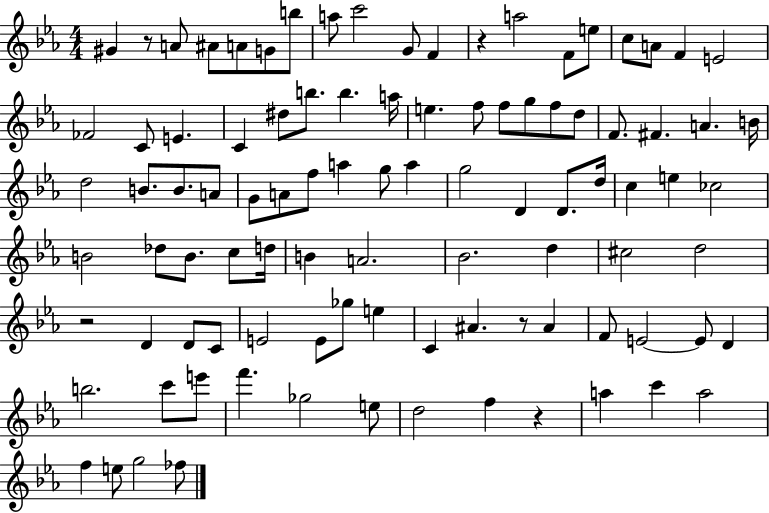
G#4/q R/e A4/e A#4/e A4/e G4/e B5/e A5/e C6/h G4/e F4/q R/q A5/h F4/e E5/e C5/e A4/e F4/q E4/h Fb4/h C4/e E4/q. C4/q D#5/e B5/e. B5/q. A5/s E5/q. F5/e F5/e G5/e F5/e D5/e F4/e. F#4/q. A4/q. B4/s D5/h B4/e. B4/e. A4/e G4/e A4/e F5/e A5/q G5/e A5/q G5/h D4/q D4/e. D5/s C5/q E5/q Cb5/h B4/h Db5/e B4/e. C5/e D5/s B4/q A4/h. Bb4/h. D5/q C#5/h D5/h R/h D4/q D4/e C4/e E4/h E4/e Gb5/e E5/q C4/q A#4/q. R/e A#4/q F4/e E4/h E4/e D4/q B5/h. C6/e E6/e F6/q. Gb5/h E5/e D5/h F5/q R/q A5/q C6/q A5/h F5/q E5/e G5/h Fb5/e